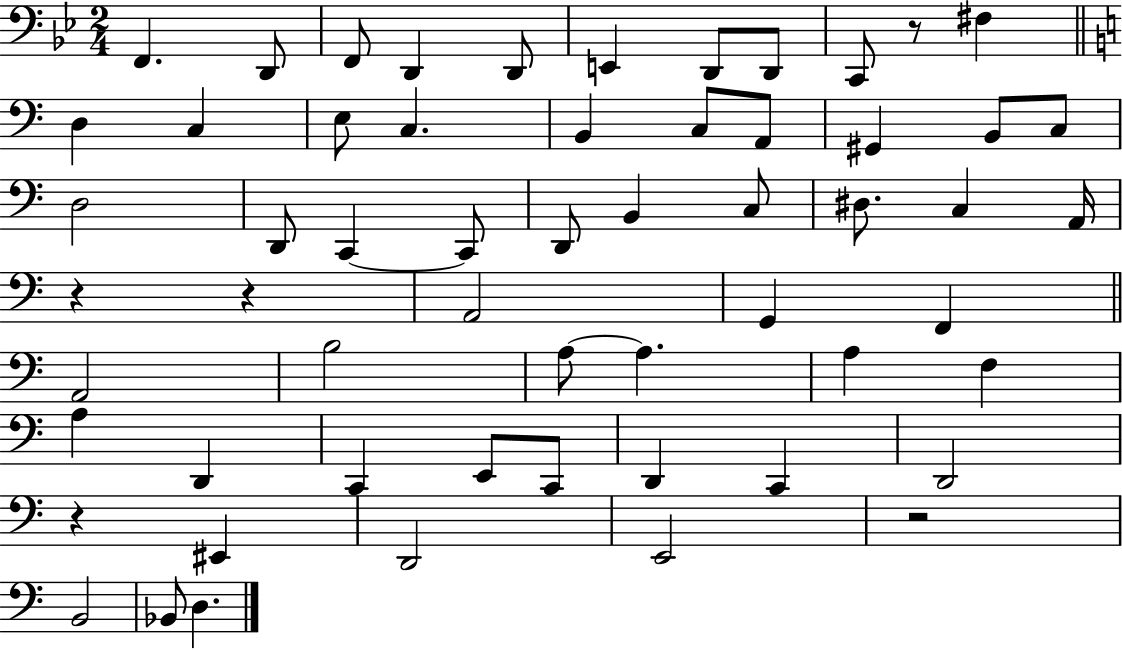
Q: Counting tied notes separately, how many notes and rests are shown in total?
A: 58